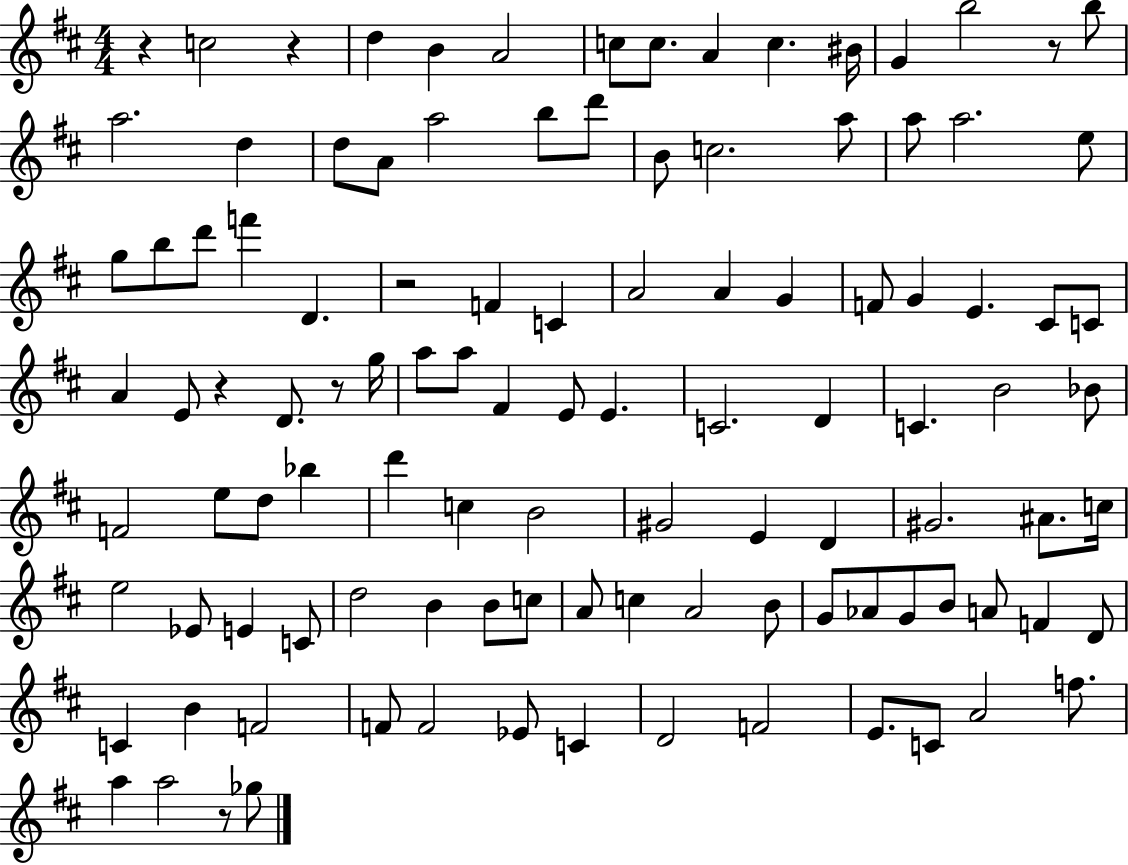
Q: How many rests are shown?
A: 7